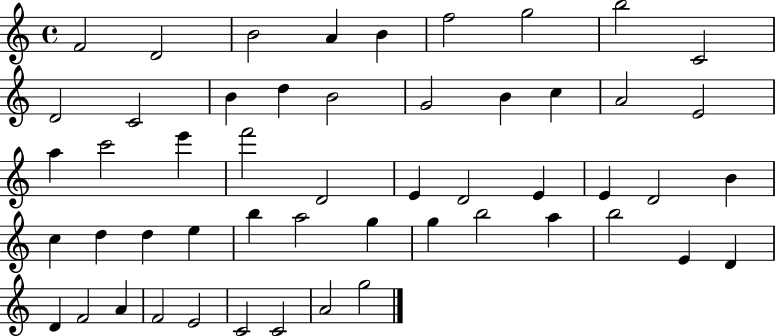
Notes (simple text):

F4/h D4/h B4/h A4/q B4/q F5/h G5/h B5/h C4/h D4/h C4/h B4/q D5/q B4/h G4/h B4/q C5/q A4/h E4/h A5/q C6/h E6/q F6/h D4/h E4/q D4/h E4/q E4/q D4/h B4/q C5/q D5/q D5/q E5/q B5/q A5/h G5/q G5/q B5/h A5/q B5/h E4/q D4/q D4/q F4/h A4/q F4/h E4/h C4/h C4/h A4/h G5/h